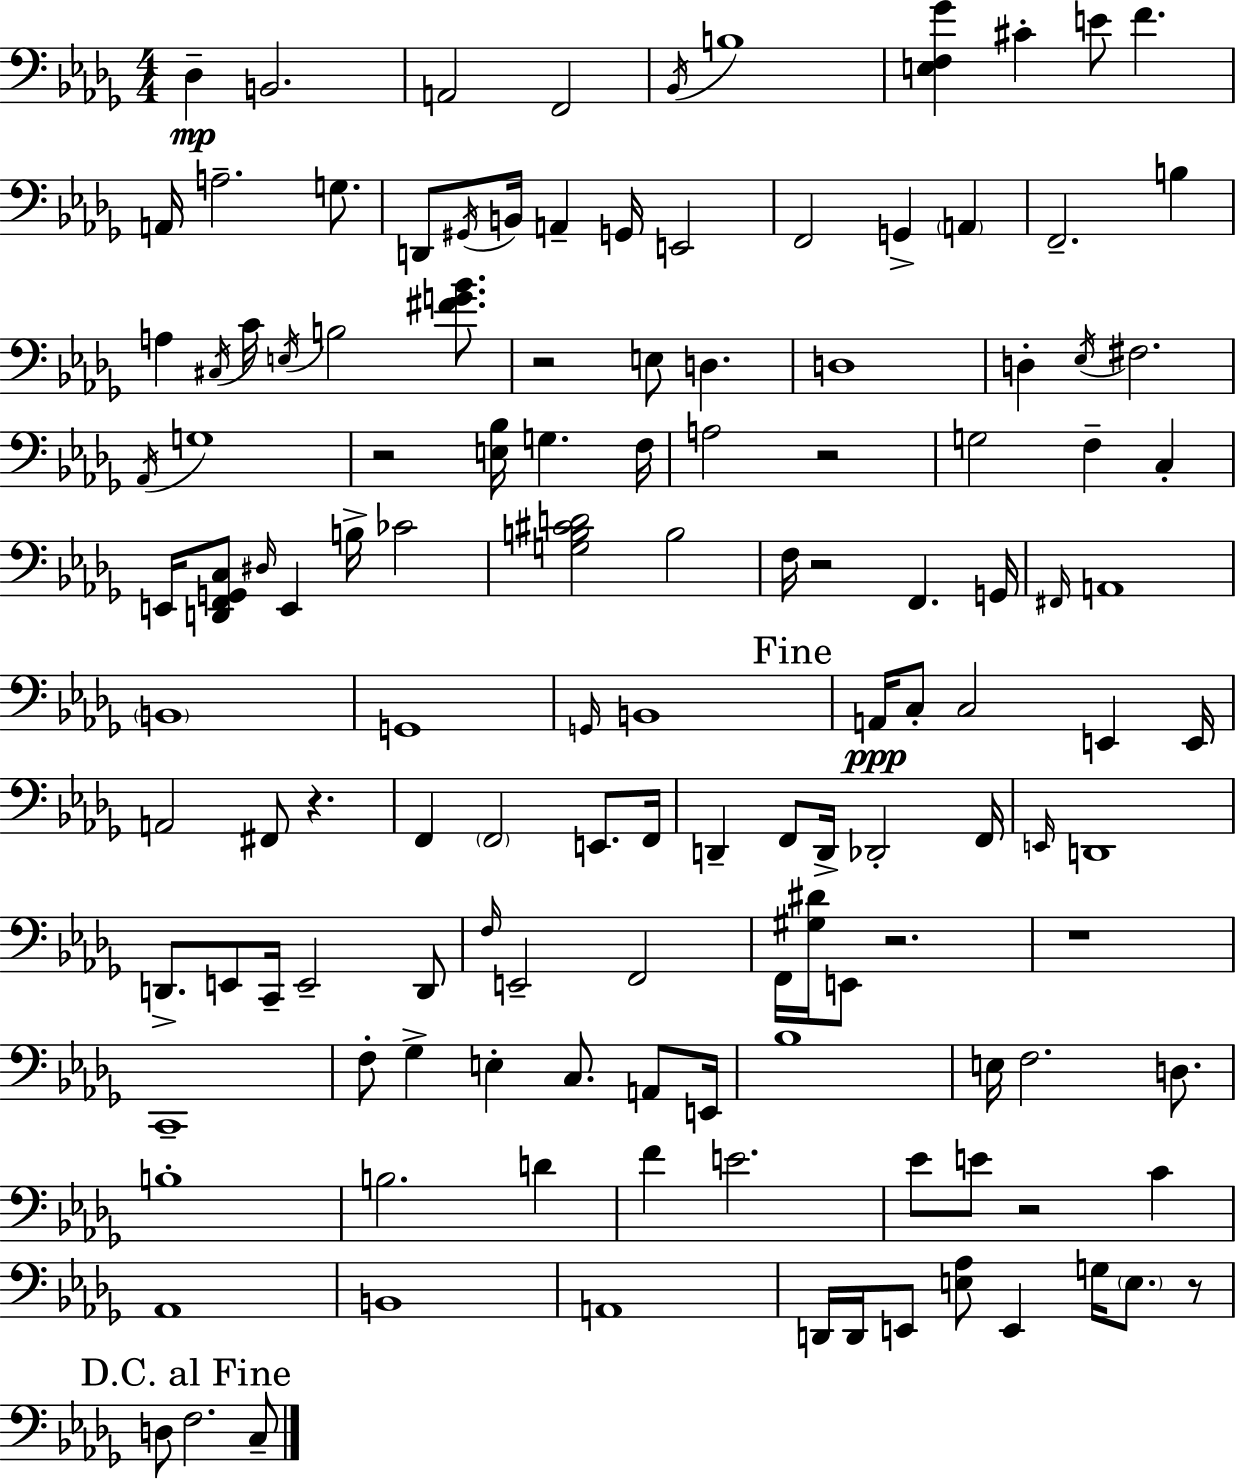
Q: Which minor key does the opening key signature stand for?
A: Bb minor